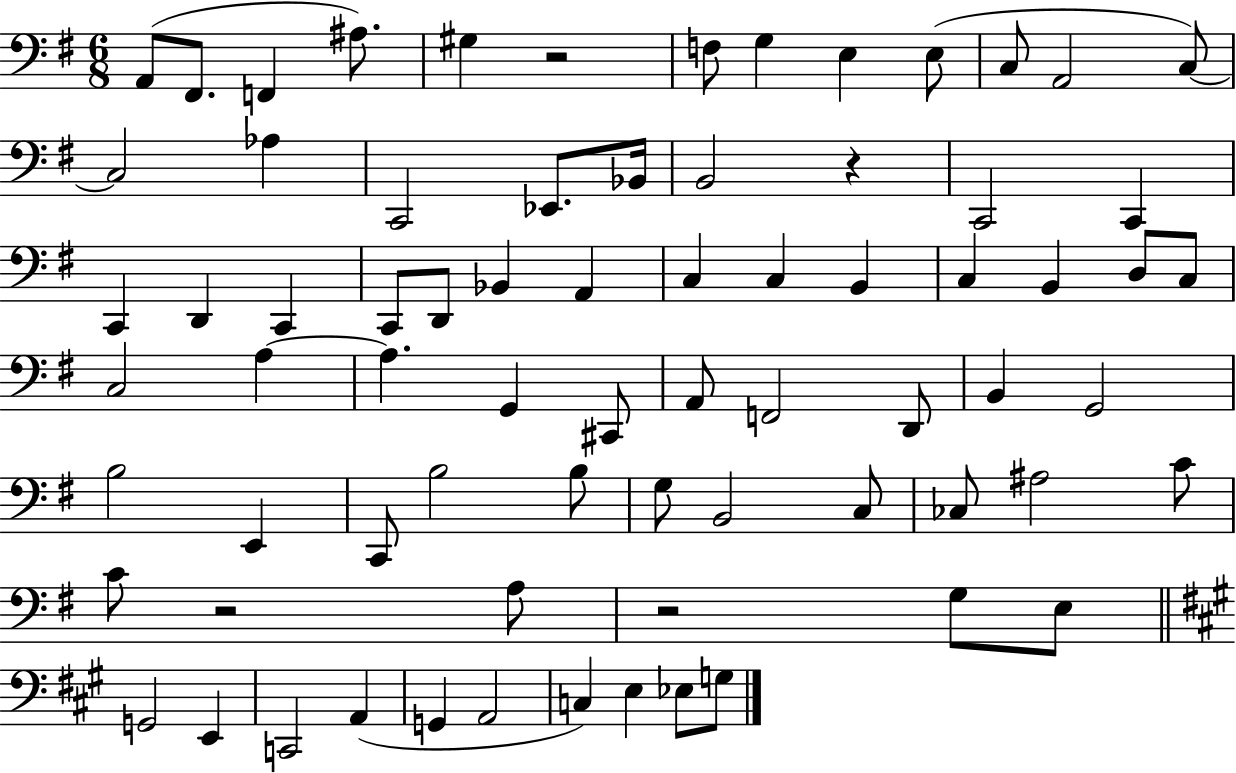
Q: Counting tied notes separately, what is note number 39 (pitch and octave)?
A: C#2